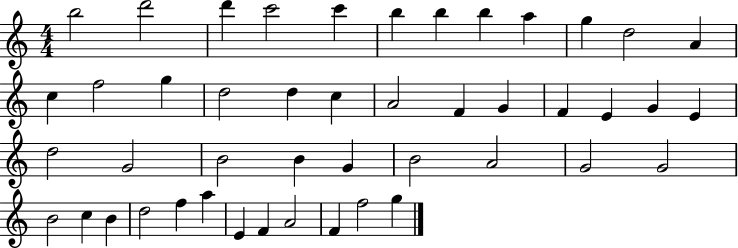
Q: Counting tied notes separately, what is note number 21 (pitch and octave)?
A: G4